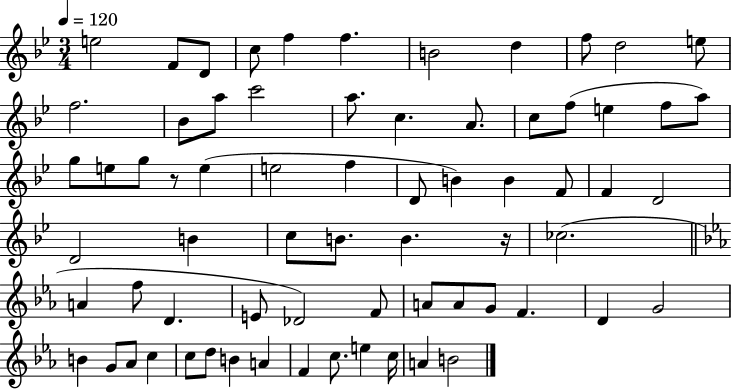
E5/h F4/e D4/e C5/e F5/q F5/q. B4/h D5/q F5/e D5/h E5/e F5/h. Bb4/e A5/e C6/h A5/e. C5/q. A4/e. C5/e F5/e E5/q F5/e A5/e G5/e E5/e G5/e R/e E5/q E5/h F5/q D4/e B4/q B4/q F4/e F4/q D4/h D4/h B4/q C5/e B4/e. B4/q. R/s Cb5/h. A4/q F5/e D4/q. E4/e Db4/h F4/e A4/e A4/e G4/e F4/q. D4/q G4/h B4/q G4/e Ab4/e C5/q C5/e D5/e B4/q A4/q F4/q C5/e. E5/q C5/s A4/q B4/h